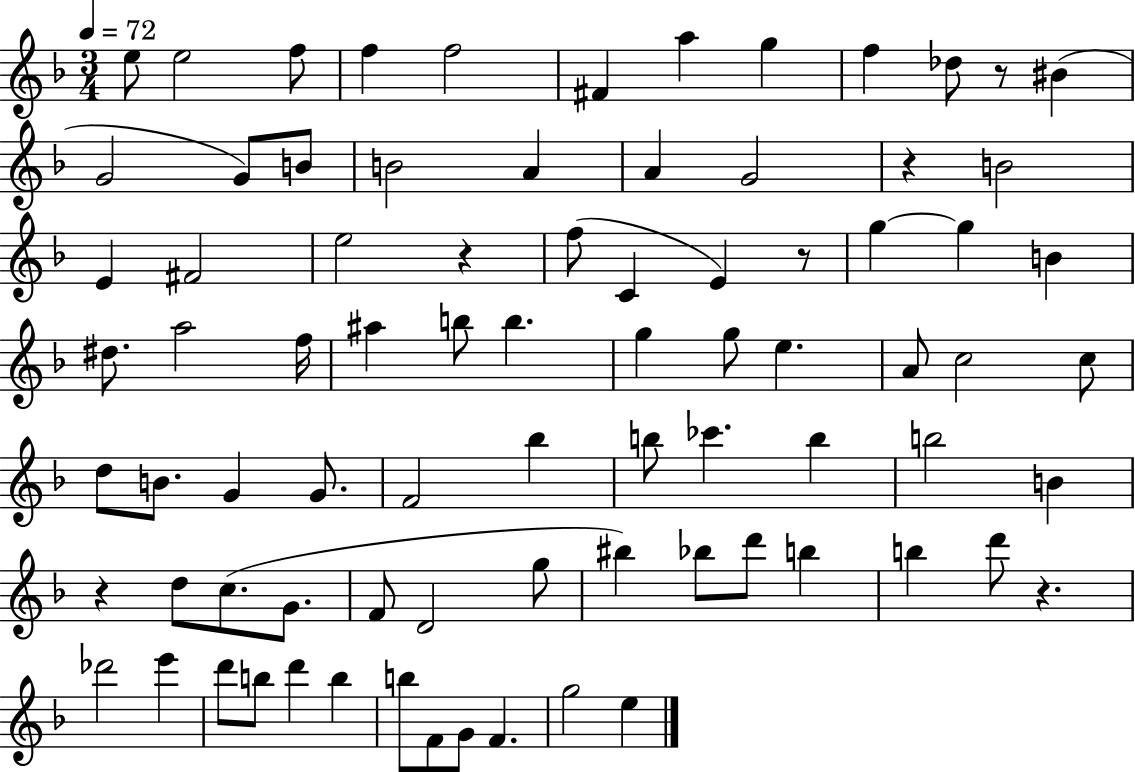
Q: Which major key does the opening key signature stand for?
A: F major